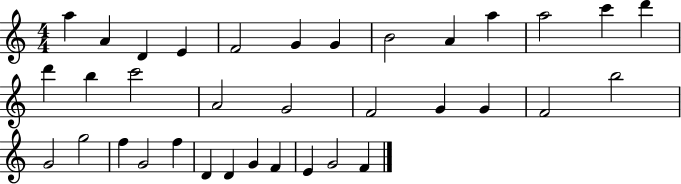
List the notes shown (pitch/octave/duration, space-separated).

A5/q A4/q D4/q E4/q F4/h G4/q G4/q B4/h A4/q A5/q A5/h C6/q D6/q D6/q B5/q C6/h A4/h G4/h F4/h G4/q G4/q F4/h B5/h G4/h G5/h F5/q G4/h F5/q D4/q D4/q G4/q F4/q E4/q G4/h F4/q